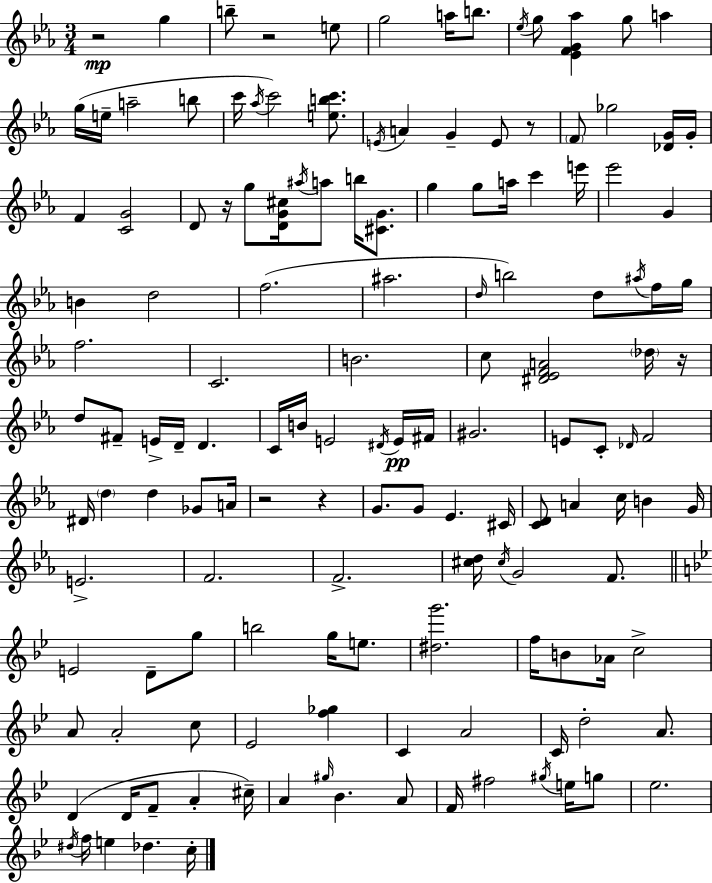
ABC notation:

X:1
T:
M:3/4
L:1/8
K:Eb
!mp!z4 g2 | !tenuto!=b z4 =e | g4 =a/2 =b3/2 | {/e/2} g [EFGa]2 g =a2 |
(g/2 !tenuto!=e/2 !tenuto!=a4 =b | c'/2 {/a/2} c'4) [=e=bc']3/2 | {/=E/2} =A2 !tenuto!G2 =E z | F _g4 [_D=G]/2 .=G/2 |
F2 [CG]4 | D z/2 g [DG^c]/2 {/^a/2} =a =b/2 [^CG]3/2 | g2 g =a/2 c'2 =e'/2 | e'4 G2 |
=B2 d4 | (f6 | ^a6 | {d/2} =b4) d {/^a/2} f/2 g/2 |
f6 | C6 | =B6 | c [^DEF=A]4 _d/2 z/2 |
d !tenuto!^F !accent!=E/2 !tenuto!D/2 D3 | C/2 =B/2 =E4 {/^D/2} !pp!=E/2 ^F/2 | ^G6 | =E .C {_D/2} F4 |
^D/2 =d2 =d2 _G =A/2 | z4 z2 | G3/2 G E3 ^C/2 | [CD] =A2 c/2 =B2 G/2 |
!accent!=E6 | F6 | !accent!F6 | [^cd]/2 {/^c/2} G4 F3/2 ||
K:Bb
=E4 !tenuto!D g | =b4 g/2 =e3/2 | [^dg']6 | f/2 =B _A/2 !accent!c4 |
A .A4 c | E4 [f_g]2 | C2 A4 | C/2 .d4 A3/2 |
(D2 D/2 !tenuto!F .A2 !tenuto!^c/2) | A2 {^g/2} B3 A | F/2 ^f4 {/^g/2} =e/2 =g | e6 |
{/^d/2} f/2 =e2 _d3 .c/2 |]